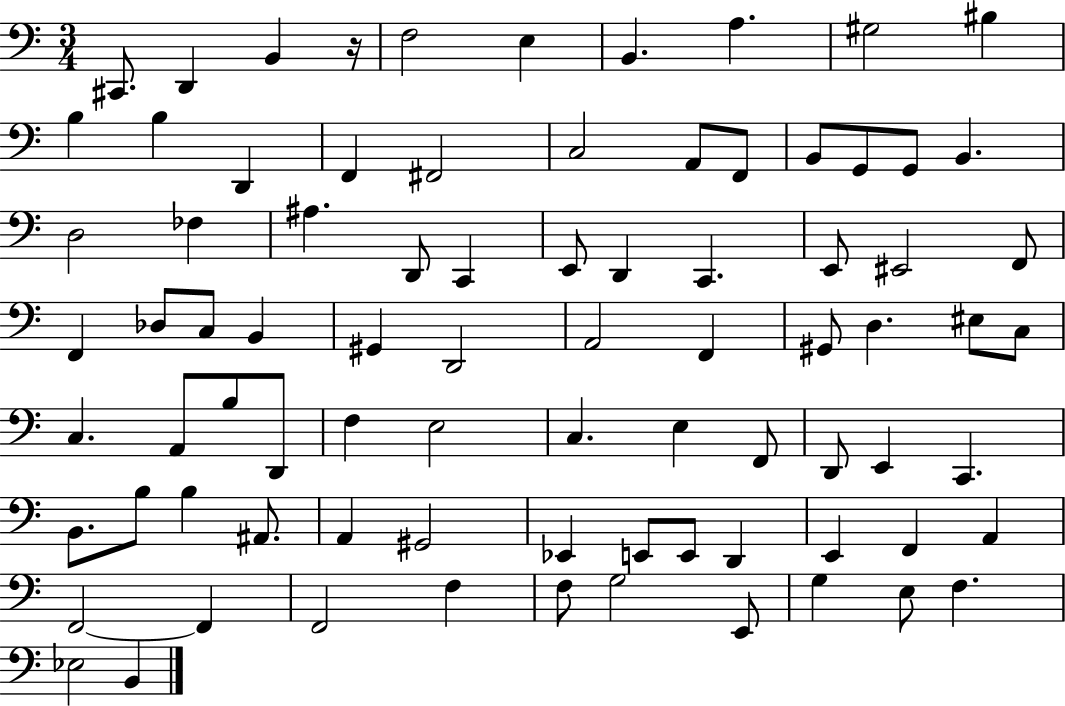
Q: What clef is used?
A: bass